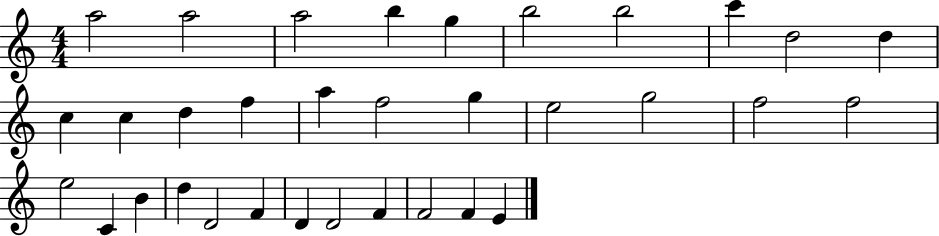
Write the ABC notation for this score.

X:1
T:
M:4/4
L:1/8
K:C
a4 a4 | a4 b2 g2 | b4 b4 | c'2 d4 d2 |
c2 c2 d2 f2 | a2 f4 g2 | e4 g4 | f4 f4 |
e4 C2 B2 | d2 D4 F2 | D2 D4 F2 | F4 F2 E2 |]